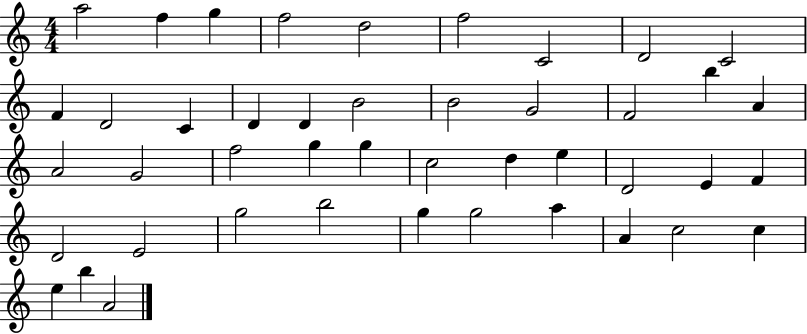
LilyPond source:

{
  \clef treble
  \numericTimeSignature
  \time 4/4
  \key c \major
  a''2 f''4 g''4 | f''2 d''2 | f''2 c'2 | d'2 c'2 | \break f'4 d'2 c'4 | d'4 d'4 b'2 | b'2 g'2 | f'2 b''4 a'4 | \break a'2 g'2 | f''2 g''4 g''4 | c''2 d''4 e''4 | d'2 e'4 f'4 | \break d'2 e'2 | g''2 b''2 | g''4 g''2 a''4 | a'4 c''2 c''4 | \break e''4 b''4 a'2 | \bar "|."
}